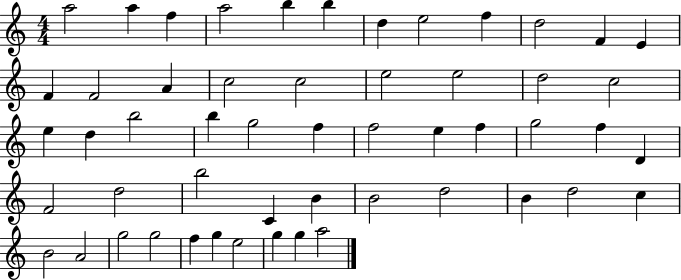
{
  \clef treble
  \numericTimeSignature
  \time 4/4
  \key c \major
  a''2 a''4 f''4 | a''2 b''4 b''4 | d''4 e''2 f''4 | d''2 f'4 e'4 | \break f'4 f'2 a'4 | c''2 c''2 | e''2 e''2 | d''2 c''2 | \break e''4 d''4 b''2 | b''4 g''2 f''4 | f''2 e''4 f''4 | g''2 f''4 d'4 | \break f'2 d''2 | b''2 c'4 b'4 | b'2 d''2 | b'4 d''2 c''4 | \break b'2 a'2 | g''2 g''2 | f''4 g''4 e''2 | g''4 g''4 a''2 | \break \bar "|."
}